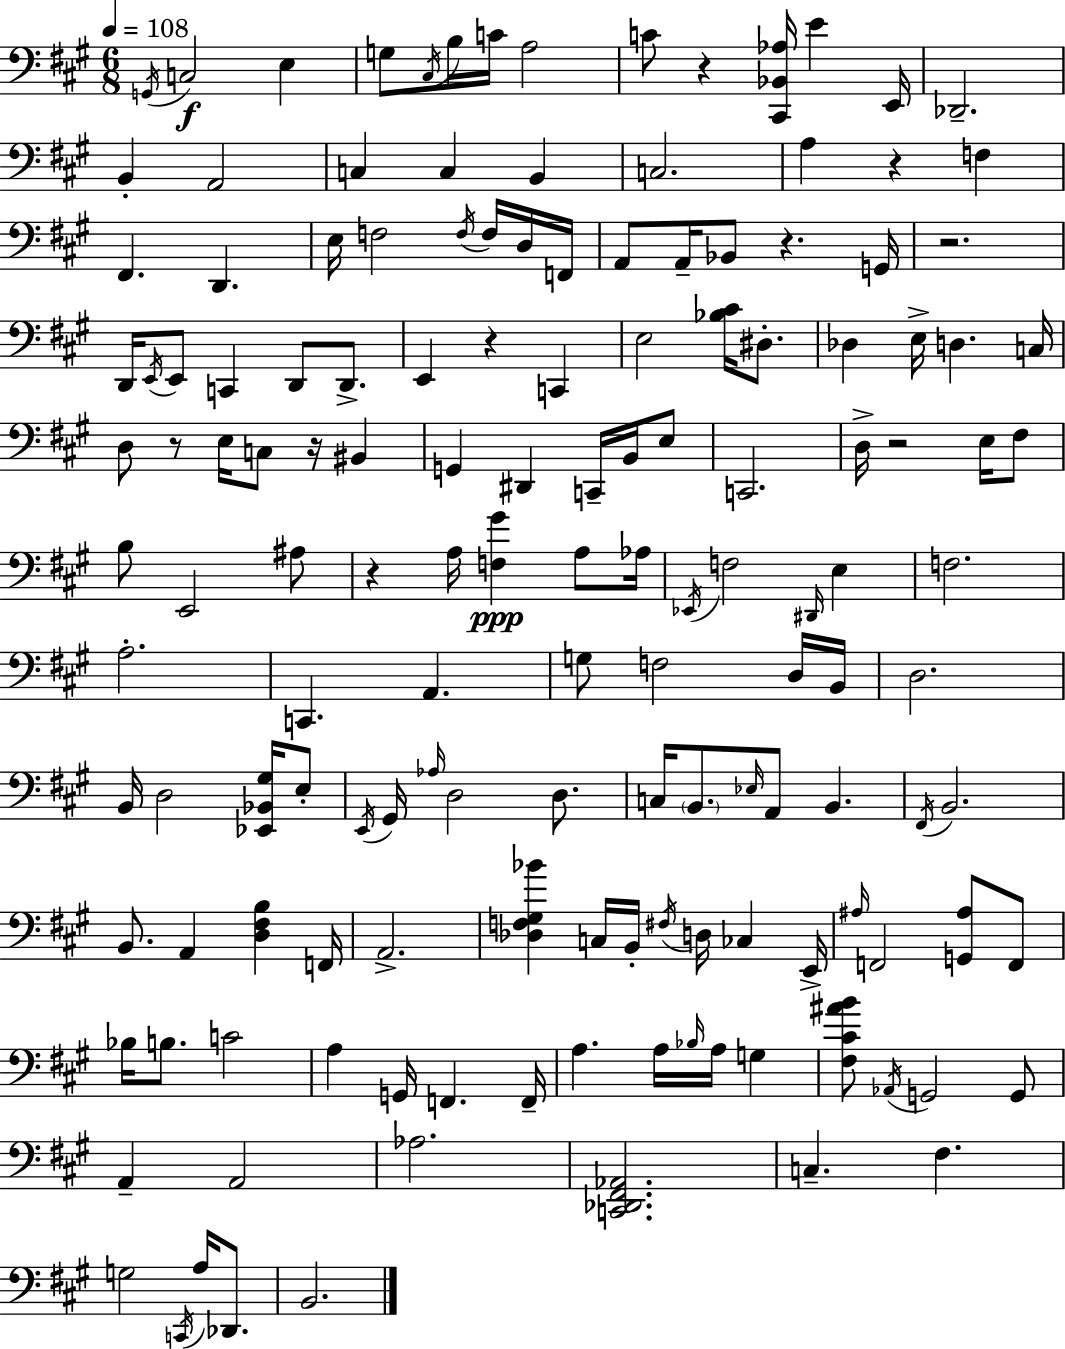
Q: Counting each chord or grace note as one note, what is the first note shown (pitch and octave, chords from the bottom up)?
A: G2